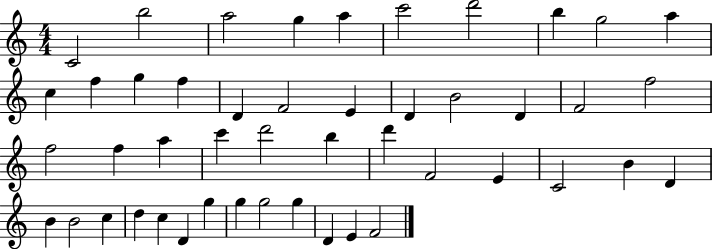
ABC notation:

X:1
T:
M:4/4
L:1/8
K:C
C4 b4 | a4 g2 a2 | c'4 d'4 | b2 g4 a2 |
c2 f2 g2 f2 | D2 F4 E2 | D2 B4 D2 | F4 f4 |
f4 f2 a2 | c'2 d'4 b2 | d'2 F4 E2 | C4 B2 D2 |
B2 B4 c2 | d2 c2 D2 g2 | g2 g4 g2 | D2 E2 F4 |]